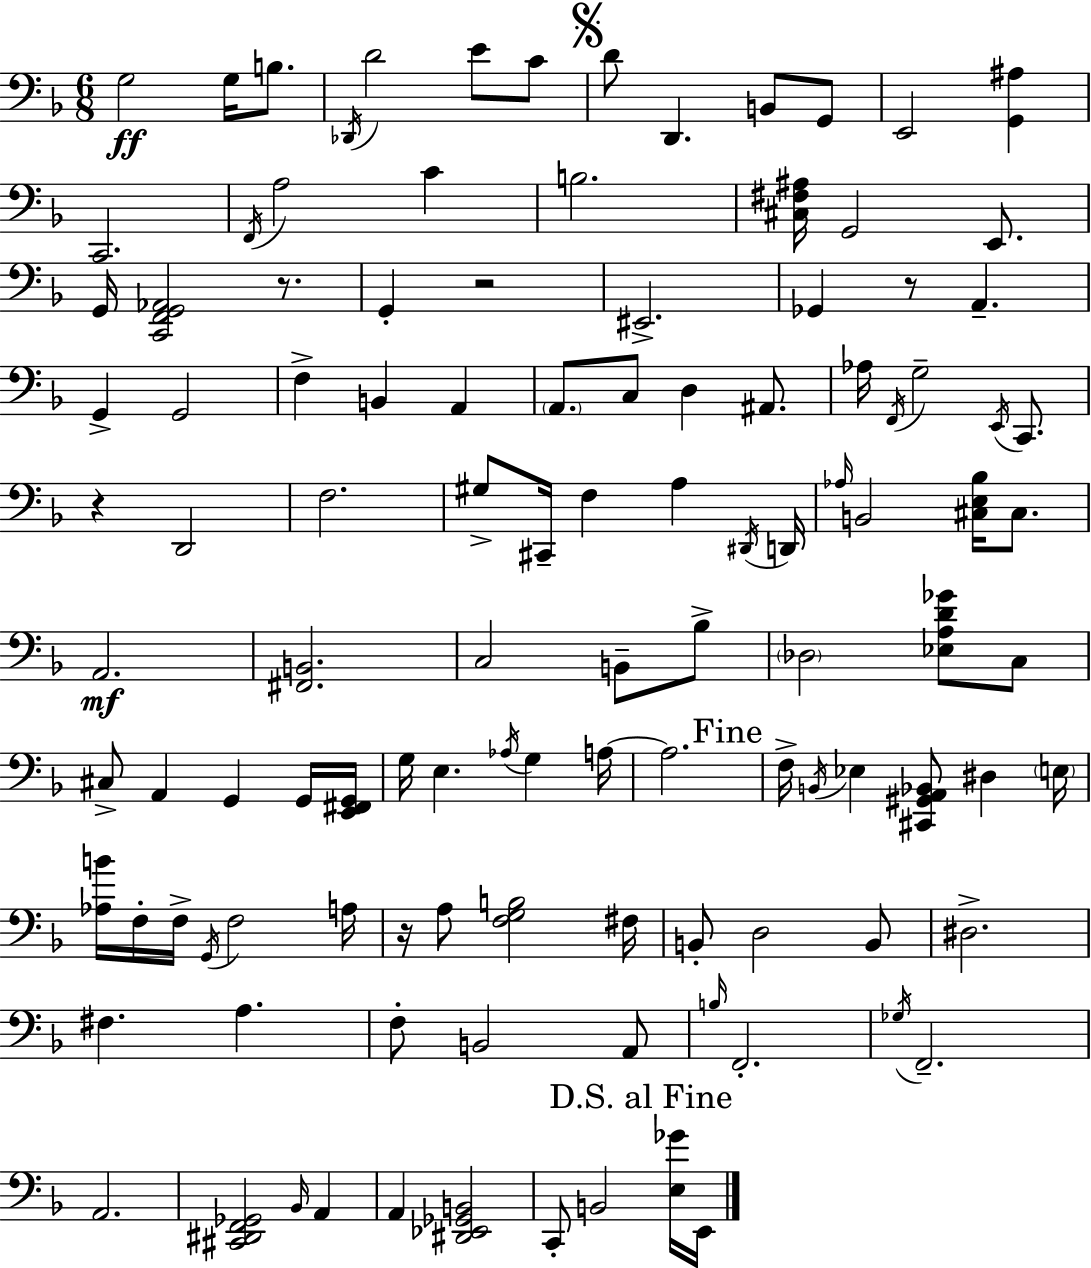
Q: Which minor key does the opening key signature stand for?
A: D minor